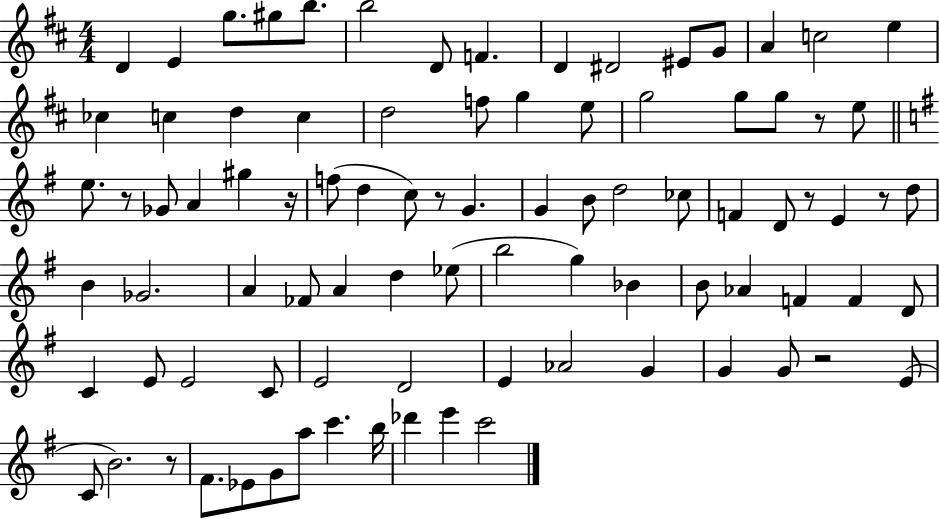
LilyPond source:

{
  \clef treble
  \numericTimeSignature
  \time 4/4
  \key d \major
  d'4 e'4 g''8. gis''8 b''8. | b''2 d'8 f'4. | d'4 dis'2 eis'8 g'8 | a'4 c''2 e''4 | \break ces''4 c''4 d''4 c''4 | d''2 f''8 g''4 e''8 | g''2 g''8 g''8 r8 e''8 | \bar "||" \break \key g \major e''8. r8 ges'8 a'4 gis''4 r16 | f''8( d''4 c''8) r8 g'4. | g'4 b'8 d''2 ces''8 | f'4 d'8 r8 e'4 r8 d''8 | \break b'4 ges'2. | a'4 fes'8 a'4 d''4 ees''8( | b''2 g''4) bes'4 | b'8 aes'4 f'4 f'4 d'8 | \break c'4 e'8 e'2 c'8 | e'2 d'2 | e'4 aes'2 g'4 | g'4 g'8 r2 e'8( | \break c'8 b'2.) r8 | fis'8. ees'8 g'8 a''8 c'''4. b''16 | des'''4 e'''4 c'''2 | \bar "|."
}